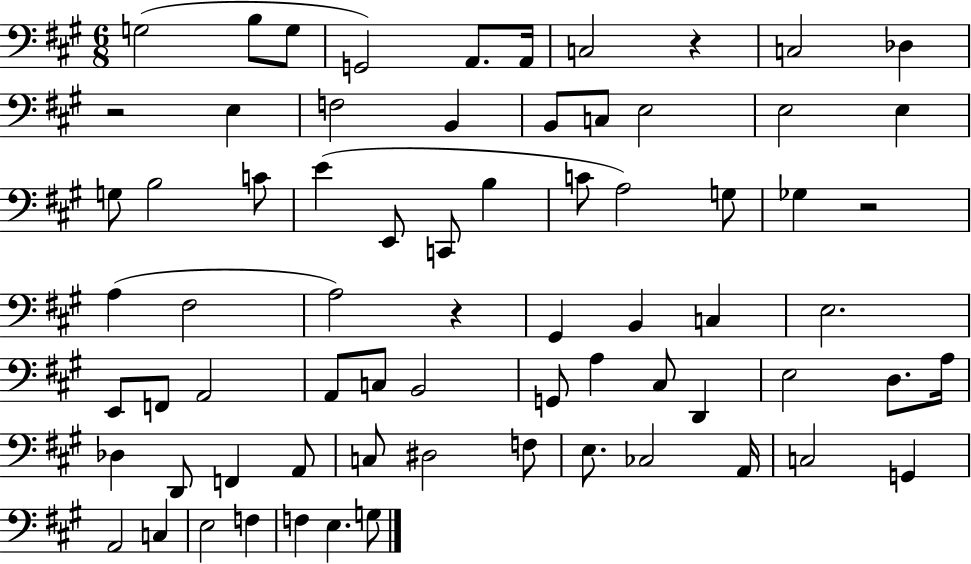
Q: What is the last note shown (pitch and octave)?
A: G3